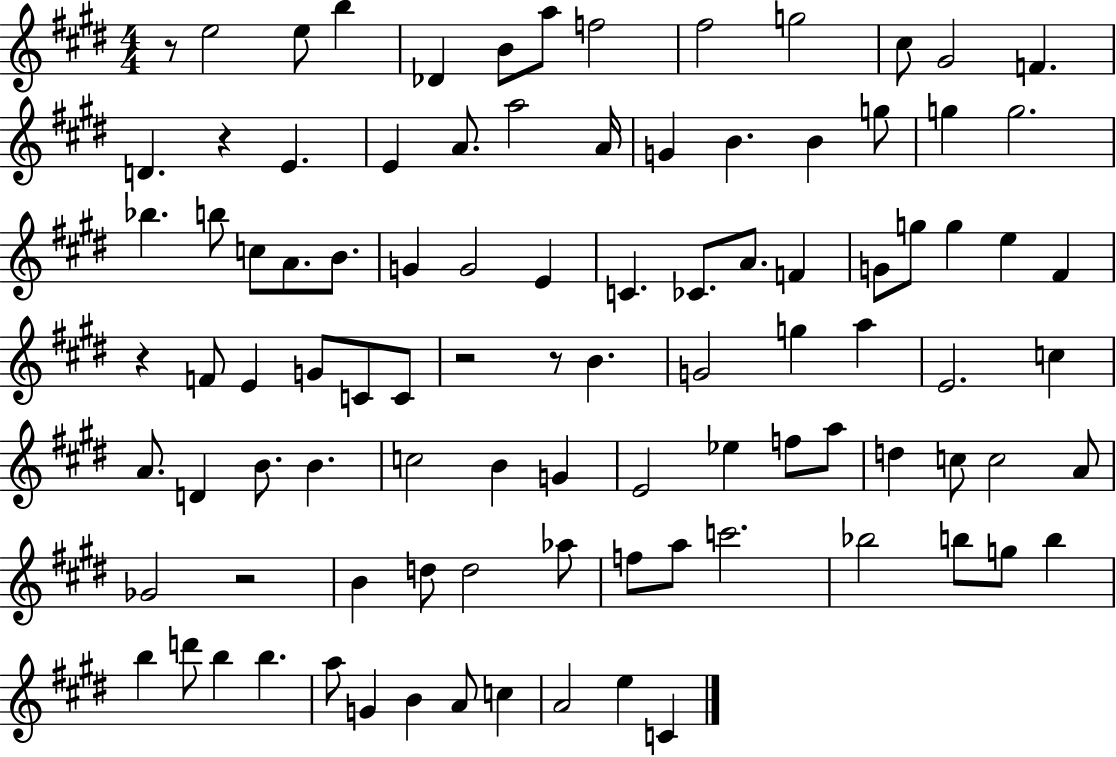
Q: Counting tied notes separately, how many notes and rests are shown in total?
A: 97